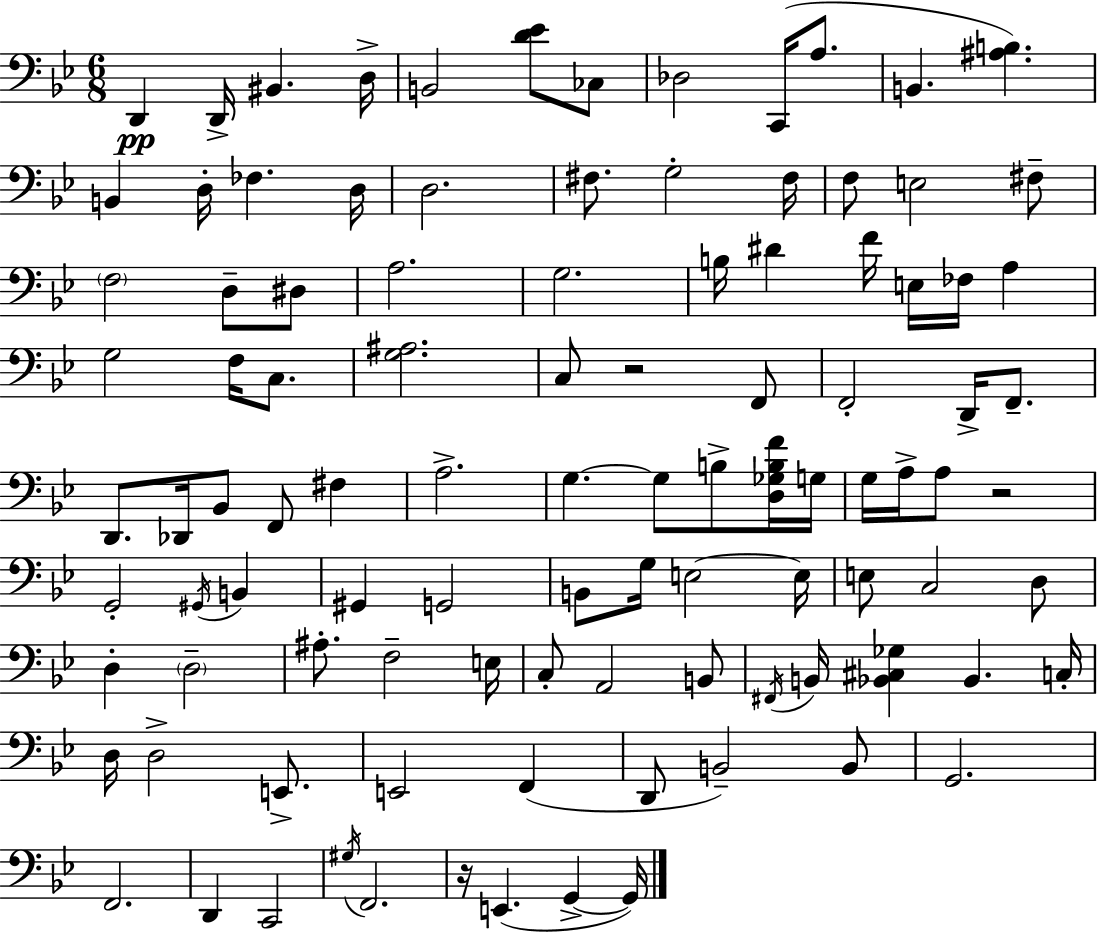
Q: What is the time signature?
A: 6/8